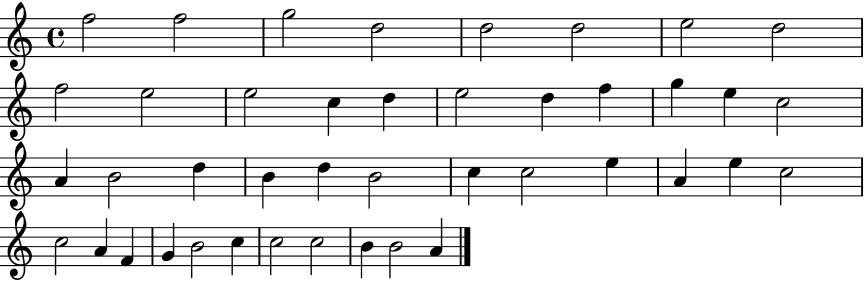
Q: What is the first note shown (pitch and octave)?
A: F5